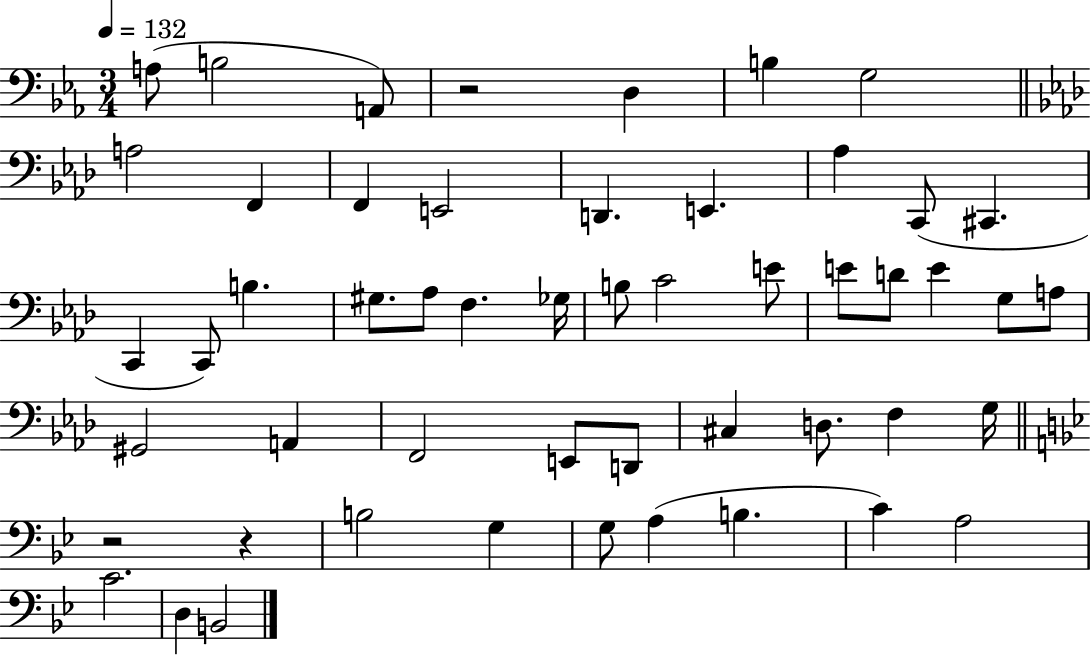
{
  \clef bass
  \numericTimeSignature
  \time 3/4
  \key ees \major
  \tempo 4 = 132
  a8( b2 a,8) | r2 d4 | b4 g2 | \bar "||" \break \key aes \major a2 f,4 | f,4 e,2 | d,4. e,4. | aes4 c,8( cis,4. | \break c,4 c,8) b4. | gis8. aes8 f4. ges16 | b8 c'2 e'8 | e'8 d'8 e'4 g8 a8 | \break gis,2 a,4 | f,2 e,8 d,8 | cis4 d8. f4 g16 | \bar "||" \break \key bes \major r2 r4 | b2 g4 | g8 a4( b4. | c'4) a2 | \break c'2. | d4 b,2 | \bar "|."
}